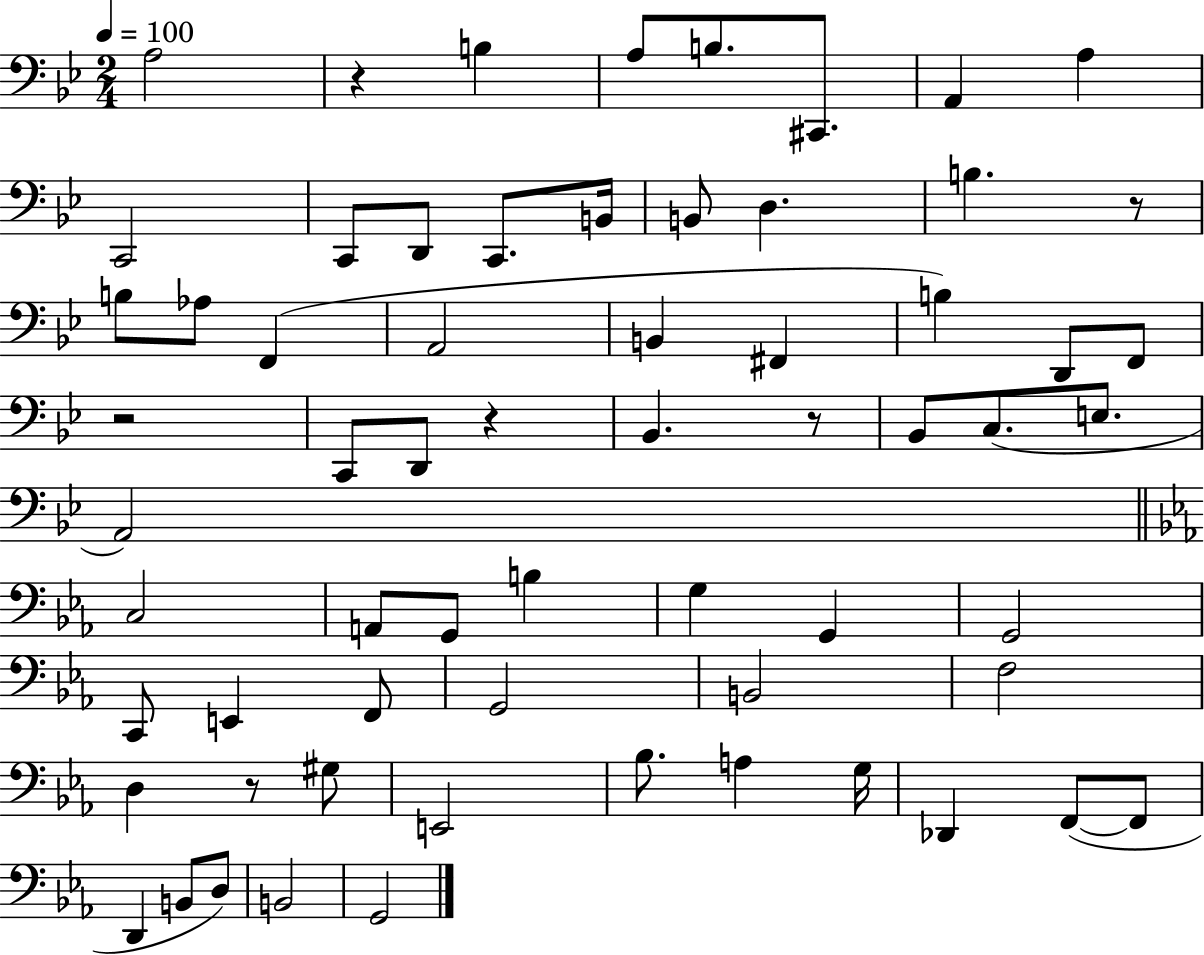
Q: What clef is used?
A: bass